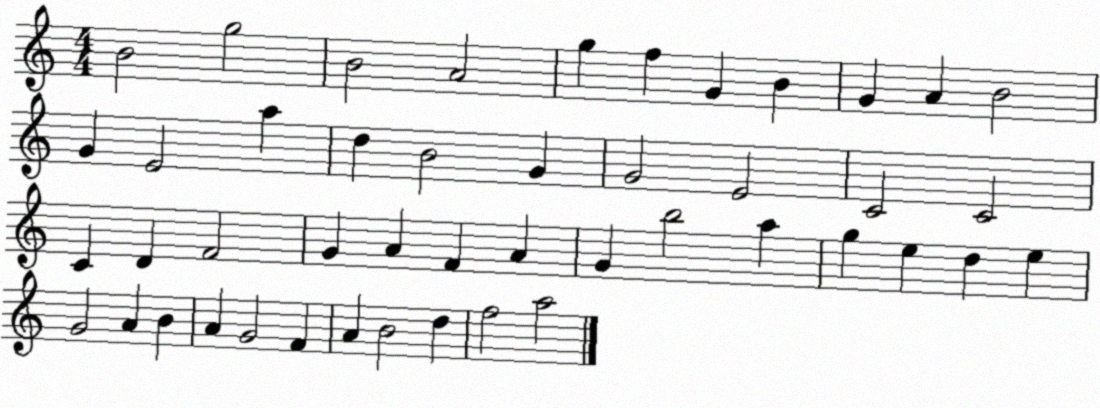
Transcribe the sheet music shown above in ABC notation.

X:1
T:
M:4/4
L:1/8
K:C
B4 g4 | B4 A4 | g2 f2 G2 B2 | G2 A2 B4 |
G2 E4 a2 | d2 B4 G2 | G4 E4 | C4 C4 |
C2 D2 F4 | G2 A2 F2 A2 | G2 b4 a2 | g2 e2 d2 e2 |
G4 A2 B2 | A2 G4 F2 | A2 B4 d2 | f4 a4 |]